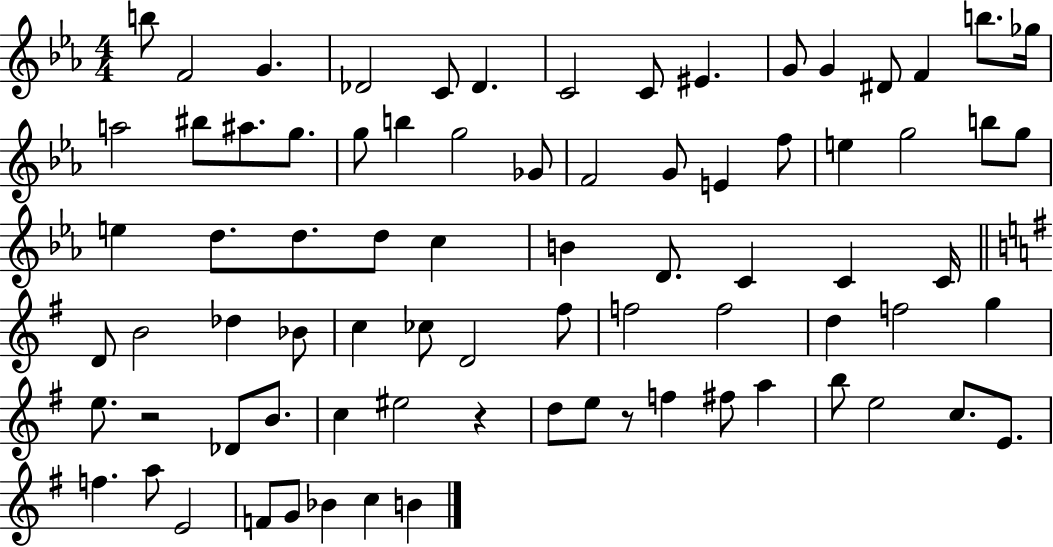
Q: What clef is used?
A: treble